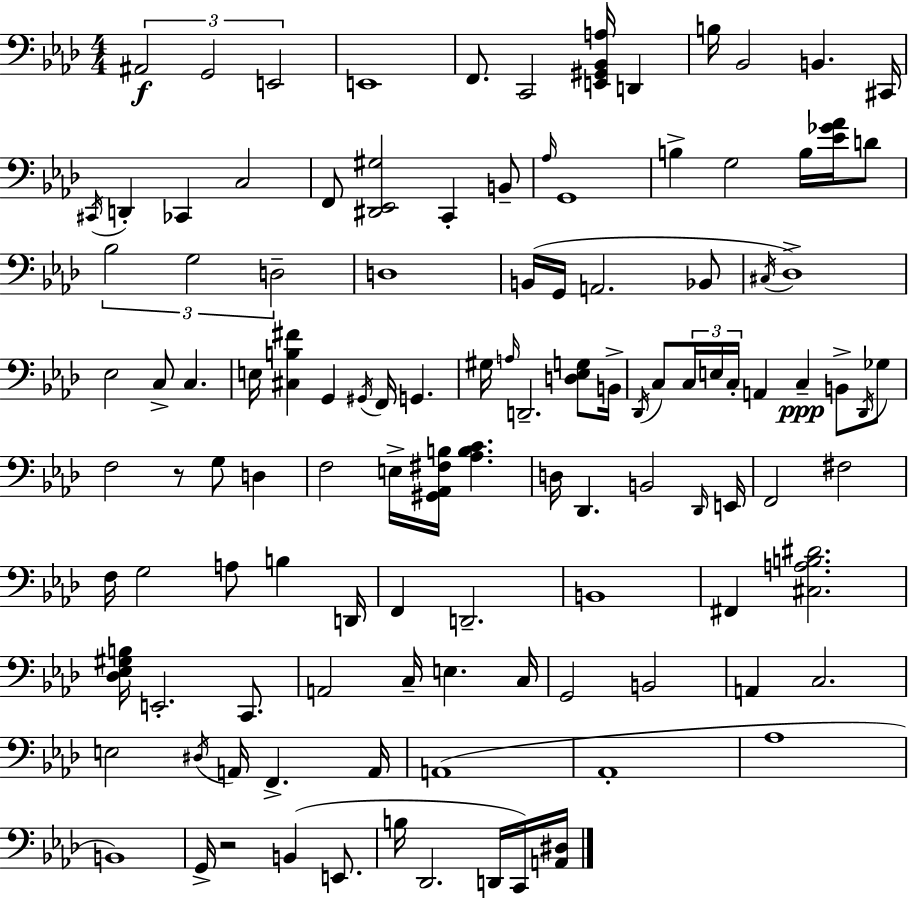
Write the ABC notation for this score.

X:1
T:
M:4/4
L:1/8
K:Ab clef=bass
(3!f!^A,,4 G,,4 =E,,4 | =E,,8 | F,,3/2 C,,4 [=E,,^G,,B,,=A,]/2 =D,,2 | =B,/2 _B,,4 =B,,3 ^C,,/2 |
{/^C,,/2} .=D,,2 _C,,2 =C,4 | F,, [^D,,E,,^G,]4 .C,,2 !tenuto!=B,, | {A,/2} G,,8 | !accent!=B,2 G,4 =B,/2 [E_GA]/2 =D |
(3B,4 G,4 !tenuto!=D,4 | =D,8 | (=B,,/2 G,,/2 =A,,6 _B,, | {/^C,/2} !accent!D,8) |
E,4 !accent!C, C,3 | =E,/2 [^C,=B,^F]2 G,,2 {/^G,,/2} =F,,/2 =G,,3 | ^G,/2 {=A,/2} !tenuto!=D,,6 [=D,E,=G,] !accent!=B,,/2 | {/D,,/2} C, (3C,/2 =E,/2 .C,/2 =A,,2 !ppp!!tenuto!C,2 !accent!=B,, {/D,,/2} _G, |
F,4 z G, =D,2 | F,4 !accent!=E,/2 [^G,,A,,^F,=B,]/2 [A,=B,C]3 | =D,/2 _D,,3 =B,,4 {_D,,/2} =E,,/2 | F,,4 ^F,4 |
F,/2 G,4 =A, =B,2 =D,,/2 | F,,2 !tenuto!=D,,6 | =B,,8 | ^F,,2 [^C,=A,=B,^D]6 |
[D,E,^G,=B,]/2 .=E,,6 C,,3/2 | =A,,4 !tenuto!C,/2 =E,3 C,/2 | G,,4 =B,,4 | =A,,2 C,6 |
=E,4 {/^D,/2} =A,,/2 !accent!F,,3 =A,,/2 | (=A,,8 | .A,,8 | A,8 |
=B,,8) | !accent!G,,/2 z4 (=B,,2 =E,,3/2 | =B,/2 D,,6 =D,,/2 C,,/2) [=A,,^D,]/2 |]